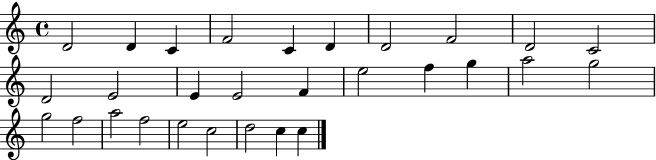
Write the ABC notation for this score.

X:1
T:
M:C
L:1/8
K:C
D4 D2 C2 | F4 C2 D2 | D4 F4 | D4 C4 |
D4 E4 | E2 E4 F2 | e4 f2 g2 | a4 g4 |
g4 f4 | a4 f4 | e4 c4 | d4 c2 c2 |]